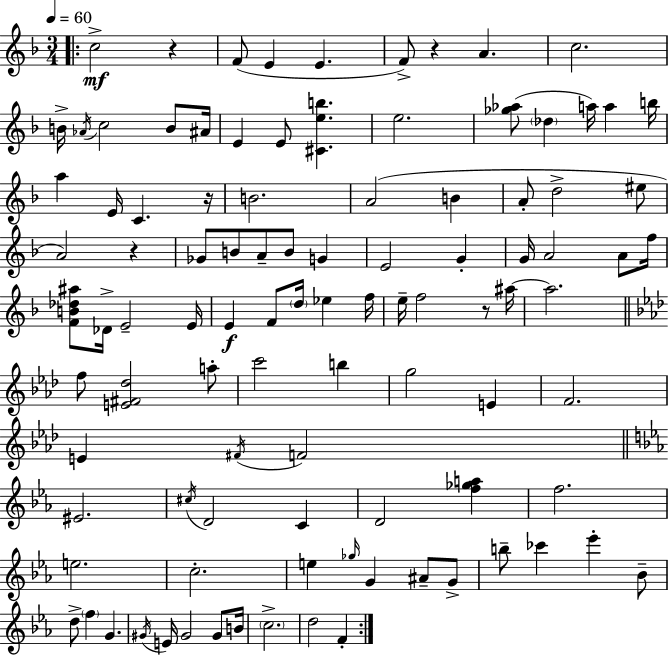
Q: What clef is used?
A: treble